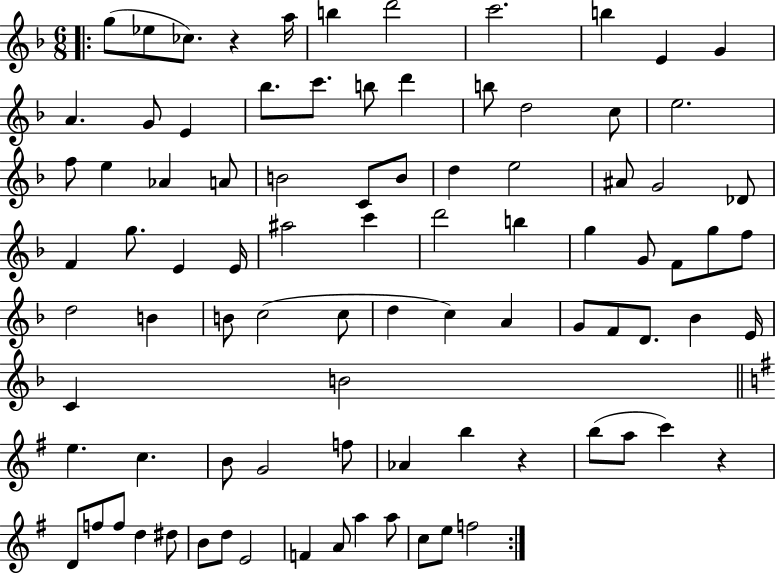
X:1
T:
M:6/8
L:1/8
K:F
|: (g _e _c3/2) z2 a/2 | =b2 d'4 | c'6 | =b2 E2 G2 |
A3 G E2 | b3/2 c'3/2 =b d'2 | =b d4 c | e6 |
f e2 _A2 =A | =B4 C =B | d2 e4 | ^A G4 _D |
F2 g3/2 E2 E/2 | ^a4 c'2 | d'4 =b2 | g2 G F g f |
d4 =B2 | =B (c4 c | d2 c2) A2 | G F D3/2 B2 E/2 |
C2 =B4 ||
K:G
e3 c3 | B G4 =f | _A2 b2 z2 | (b a c'2) z2 |
D =f =f d2 ^d | B d E4 | =F2 A a2 a | c e =f4 :|